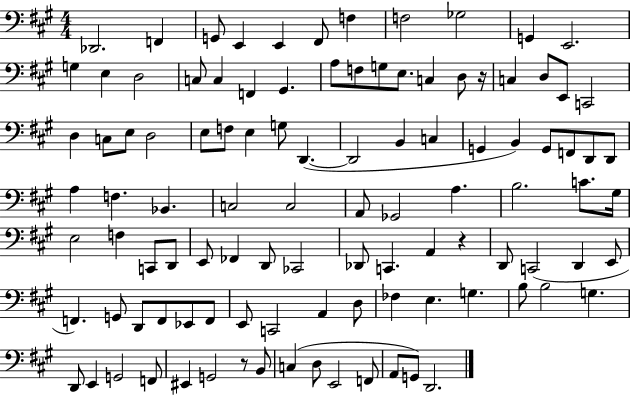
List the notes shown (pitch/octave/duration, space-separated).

Db2/h. F2/q G2/e E2/q E2/q F#2/e F3/q F3/h Gb3/h G2/q E2/h. G3/q E3/q D3/h C3/e C3/q F2/q G#2/q. A3/e F3/e G3/e E3/e. C3/q D3/e R/s C3/q D3/e E2/e C2/h D3/q C3/e E3/e D3/h E3/e F3/e E3/q G3/e D2/q. D2/h B2/q C3/q G2/q B2/q G2/e F2/e D2/e D2/e A3/q F3/q. Bb2/q. C3/h C3/h A2/e Gb2/h A3/q. B3/h. C4/e. G#3/s E3/h F3/q C2/e D2/e E2/e Fb2/q D2/e Cb2/h Db2/e C2/q. A2/q R/q D2/e C2/h D2/q E2/e F2/q. G2/e D2/e F2/e Eb2/e F2/e E2/e C2/h A2/q D3/e Fb3/q E3/q. G3/q. B3/e B3/h G3/q. D2/e E2/q G2/h F2/e E#2/q G2/h R/e B2/e C3/q D3/e E2/h F2/e A2/e G2/e D2/h.